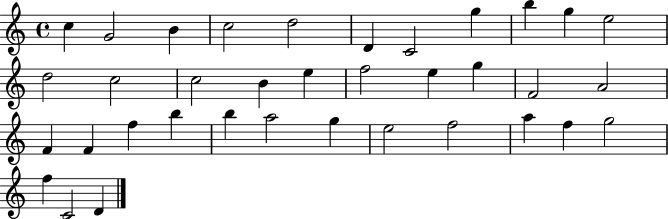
X:1
T:
M:C
L:1/8
K:C
c2 G4 B2 | c4 d4 | D2 C4 g2 | b2 g2 e4 |
d4 c4 | c4 B2 e2 | f4 e2 g2 | F4 A4 |
F2 F2 f2 b2 | b2 a4 g2 | e4 f4 | a2 f2 g4 |
f2 C4 D2 |]